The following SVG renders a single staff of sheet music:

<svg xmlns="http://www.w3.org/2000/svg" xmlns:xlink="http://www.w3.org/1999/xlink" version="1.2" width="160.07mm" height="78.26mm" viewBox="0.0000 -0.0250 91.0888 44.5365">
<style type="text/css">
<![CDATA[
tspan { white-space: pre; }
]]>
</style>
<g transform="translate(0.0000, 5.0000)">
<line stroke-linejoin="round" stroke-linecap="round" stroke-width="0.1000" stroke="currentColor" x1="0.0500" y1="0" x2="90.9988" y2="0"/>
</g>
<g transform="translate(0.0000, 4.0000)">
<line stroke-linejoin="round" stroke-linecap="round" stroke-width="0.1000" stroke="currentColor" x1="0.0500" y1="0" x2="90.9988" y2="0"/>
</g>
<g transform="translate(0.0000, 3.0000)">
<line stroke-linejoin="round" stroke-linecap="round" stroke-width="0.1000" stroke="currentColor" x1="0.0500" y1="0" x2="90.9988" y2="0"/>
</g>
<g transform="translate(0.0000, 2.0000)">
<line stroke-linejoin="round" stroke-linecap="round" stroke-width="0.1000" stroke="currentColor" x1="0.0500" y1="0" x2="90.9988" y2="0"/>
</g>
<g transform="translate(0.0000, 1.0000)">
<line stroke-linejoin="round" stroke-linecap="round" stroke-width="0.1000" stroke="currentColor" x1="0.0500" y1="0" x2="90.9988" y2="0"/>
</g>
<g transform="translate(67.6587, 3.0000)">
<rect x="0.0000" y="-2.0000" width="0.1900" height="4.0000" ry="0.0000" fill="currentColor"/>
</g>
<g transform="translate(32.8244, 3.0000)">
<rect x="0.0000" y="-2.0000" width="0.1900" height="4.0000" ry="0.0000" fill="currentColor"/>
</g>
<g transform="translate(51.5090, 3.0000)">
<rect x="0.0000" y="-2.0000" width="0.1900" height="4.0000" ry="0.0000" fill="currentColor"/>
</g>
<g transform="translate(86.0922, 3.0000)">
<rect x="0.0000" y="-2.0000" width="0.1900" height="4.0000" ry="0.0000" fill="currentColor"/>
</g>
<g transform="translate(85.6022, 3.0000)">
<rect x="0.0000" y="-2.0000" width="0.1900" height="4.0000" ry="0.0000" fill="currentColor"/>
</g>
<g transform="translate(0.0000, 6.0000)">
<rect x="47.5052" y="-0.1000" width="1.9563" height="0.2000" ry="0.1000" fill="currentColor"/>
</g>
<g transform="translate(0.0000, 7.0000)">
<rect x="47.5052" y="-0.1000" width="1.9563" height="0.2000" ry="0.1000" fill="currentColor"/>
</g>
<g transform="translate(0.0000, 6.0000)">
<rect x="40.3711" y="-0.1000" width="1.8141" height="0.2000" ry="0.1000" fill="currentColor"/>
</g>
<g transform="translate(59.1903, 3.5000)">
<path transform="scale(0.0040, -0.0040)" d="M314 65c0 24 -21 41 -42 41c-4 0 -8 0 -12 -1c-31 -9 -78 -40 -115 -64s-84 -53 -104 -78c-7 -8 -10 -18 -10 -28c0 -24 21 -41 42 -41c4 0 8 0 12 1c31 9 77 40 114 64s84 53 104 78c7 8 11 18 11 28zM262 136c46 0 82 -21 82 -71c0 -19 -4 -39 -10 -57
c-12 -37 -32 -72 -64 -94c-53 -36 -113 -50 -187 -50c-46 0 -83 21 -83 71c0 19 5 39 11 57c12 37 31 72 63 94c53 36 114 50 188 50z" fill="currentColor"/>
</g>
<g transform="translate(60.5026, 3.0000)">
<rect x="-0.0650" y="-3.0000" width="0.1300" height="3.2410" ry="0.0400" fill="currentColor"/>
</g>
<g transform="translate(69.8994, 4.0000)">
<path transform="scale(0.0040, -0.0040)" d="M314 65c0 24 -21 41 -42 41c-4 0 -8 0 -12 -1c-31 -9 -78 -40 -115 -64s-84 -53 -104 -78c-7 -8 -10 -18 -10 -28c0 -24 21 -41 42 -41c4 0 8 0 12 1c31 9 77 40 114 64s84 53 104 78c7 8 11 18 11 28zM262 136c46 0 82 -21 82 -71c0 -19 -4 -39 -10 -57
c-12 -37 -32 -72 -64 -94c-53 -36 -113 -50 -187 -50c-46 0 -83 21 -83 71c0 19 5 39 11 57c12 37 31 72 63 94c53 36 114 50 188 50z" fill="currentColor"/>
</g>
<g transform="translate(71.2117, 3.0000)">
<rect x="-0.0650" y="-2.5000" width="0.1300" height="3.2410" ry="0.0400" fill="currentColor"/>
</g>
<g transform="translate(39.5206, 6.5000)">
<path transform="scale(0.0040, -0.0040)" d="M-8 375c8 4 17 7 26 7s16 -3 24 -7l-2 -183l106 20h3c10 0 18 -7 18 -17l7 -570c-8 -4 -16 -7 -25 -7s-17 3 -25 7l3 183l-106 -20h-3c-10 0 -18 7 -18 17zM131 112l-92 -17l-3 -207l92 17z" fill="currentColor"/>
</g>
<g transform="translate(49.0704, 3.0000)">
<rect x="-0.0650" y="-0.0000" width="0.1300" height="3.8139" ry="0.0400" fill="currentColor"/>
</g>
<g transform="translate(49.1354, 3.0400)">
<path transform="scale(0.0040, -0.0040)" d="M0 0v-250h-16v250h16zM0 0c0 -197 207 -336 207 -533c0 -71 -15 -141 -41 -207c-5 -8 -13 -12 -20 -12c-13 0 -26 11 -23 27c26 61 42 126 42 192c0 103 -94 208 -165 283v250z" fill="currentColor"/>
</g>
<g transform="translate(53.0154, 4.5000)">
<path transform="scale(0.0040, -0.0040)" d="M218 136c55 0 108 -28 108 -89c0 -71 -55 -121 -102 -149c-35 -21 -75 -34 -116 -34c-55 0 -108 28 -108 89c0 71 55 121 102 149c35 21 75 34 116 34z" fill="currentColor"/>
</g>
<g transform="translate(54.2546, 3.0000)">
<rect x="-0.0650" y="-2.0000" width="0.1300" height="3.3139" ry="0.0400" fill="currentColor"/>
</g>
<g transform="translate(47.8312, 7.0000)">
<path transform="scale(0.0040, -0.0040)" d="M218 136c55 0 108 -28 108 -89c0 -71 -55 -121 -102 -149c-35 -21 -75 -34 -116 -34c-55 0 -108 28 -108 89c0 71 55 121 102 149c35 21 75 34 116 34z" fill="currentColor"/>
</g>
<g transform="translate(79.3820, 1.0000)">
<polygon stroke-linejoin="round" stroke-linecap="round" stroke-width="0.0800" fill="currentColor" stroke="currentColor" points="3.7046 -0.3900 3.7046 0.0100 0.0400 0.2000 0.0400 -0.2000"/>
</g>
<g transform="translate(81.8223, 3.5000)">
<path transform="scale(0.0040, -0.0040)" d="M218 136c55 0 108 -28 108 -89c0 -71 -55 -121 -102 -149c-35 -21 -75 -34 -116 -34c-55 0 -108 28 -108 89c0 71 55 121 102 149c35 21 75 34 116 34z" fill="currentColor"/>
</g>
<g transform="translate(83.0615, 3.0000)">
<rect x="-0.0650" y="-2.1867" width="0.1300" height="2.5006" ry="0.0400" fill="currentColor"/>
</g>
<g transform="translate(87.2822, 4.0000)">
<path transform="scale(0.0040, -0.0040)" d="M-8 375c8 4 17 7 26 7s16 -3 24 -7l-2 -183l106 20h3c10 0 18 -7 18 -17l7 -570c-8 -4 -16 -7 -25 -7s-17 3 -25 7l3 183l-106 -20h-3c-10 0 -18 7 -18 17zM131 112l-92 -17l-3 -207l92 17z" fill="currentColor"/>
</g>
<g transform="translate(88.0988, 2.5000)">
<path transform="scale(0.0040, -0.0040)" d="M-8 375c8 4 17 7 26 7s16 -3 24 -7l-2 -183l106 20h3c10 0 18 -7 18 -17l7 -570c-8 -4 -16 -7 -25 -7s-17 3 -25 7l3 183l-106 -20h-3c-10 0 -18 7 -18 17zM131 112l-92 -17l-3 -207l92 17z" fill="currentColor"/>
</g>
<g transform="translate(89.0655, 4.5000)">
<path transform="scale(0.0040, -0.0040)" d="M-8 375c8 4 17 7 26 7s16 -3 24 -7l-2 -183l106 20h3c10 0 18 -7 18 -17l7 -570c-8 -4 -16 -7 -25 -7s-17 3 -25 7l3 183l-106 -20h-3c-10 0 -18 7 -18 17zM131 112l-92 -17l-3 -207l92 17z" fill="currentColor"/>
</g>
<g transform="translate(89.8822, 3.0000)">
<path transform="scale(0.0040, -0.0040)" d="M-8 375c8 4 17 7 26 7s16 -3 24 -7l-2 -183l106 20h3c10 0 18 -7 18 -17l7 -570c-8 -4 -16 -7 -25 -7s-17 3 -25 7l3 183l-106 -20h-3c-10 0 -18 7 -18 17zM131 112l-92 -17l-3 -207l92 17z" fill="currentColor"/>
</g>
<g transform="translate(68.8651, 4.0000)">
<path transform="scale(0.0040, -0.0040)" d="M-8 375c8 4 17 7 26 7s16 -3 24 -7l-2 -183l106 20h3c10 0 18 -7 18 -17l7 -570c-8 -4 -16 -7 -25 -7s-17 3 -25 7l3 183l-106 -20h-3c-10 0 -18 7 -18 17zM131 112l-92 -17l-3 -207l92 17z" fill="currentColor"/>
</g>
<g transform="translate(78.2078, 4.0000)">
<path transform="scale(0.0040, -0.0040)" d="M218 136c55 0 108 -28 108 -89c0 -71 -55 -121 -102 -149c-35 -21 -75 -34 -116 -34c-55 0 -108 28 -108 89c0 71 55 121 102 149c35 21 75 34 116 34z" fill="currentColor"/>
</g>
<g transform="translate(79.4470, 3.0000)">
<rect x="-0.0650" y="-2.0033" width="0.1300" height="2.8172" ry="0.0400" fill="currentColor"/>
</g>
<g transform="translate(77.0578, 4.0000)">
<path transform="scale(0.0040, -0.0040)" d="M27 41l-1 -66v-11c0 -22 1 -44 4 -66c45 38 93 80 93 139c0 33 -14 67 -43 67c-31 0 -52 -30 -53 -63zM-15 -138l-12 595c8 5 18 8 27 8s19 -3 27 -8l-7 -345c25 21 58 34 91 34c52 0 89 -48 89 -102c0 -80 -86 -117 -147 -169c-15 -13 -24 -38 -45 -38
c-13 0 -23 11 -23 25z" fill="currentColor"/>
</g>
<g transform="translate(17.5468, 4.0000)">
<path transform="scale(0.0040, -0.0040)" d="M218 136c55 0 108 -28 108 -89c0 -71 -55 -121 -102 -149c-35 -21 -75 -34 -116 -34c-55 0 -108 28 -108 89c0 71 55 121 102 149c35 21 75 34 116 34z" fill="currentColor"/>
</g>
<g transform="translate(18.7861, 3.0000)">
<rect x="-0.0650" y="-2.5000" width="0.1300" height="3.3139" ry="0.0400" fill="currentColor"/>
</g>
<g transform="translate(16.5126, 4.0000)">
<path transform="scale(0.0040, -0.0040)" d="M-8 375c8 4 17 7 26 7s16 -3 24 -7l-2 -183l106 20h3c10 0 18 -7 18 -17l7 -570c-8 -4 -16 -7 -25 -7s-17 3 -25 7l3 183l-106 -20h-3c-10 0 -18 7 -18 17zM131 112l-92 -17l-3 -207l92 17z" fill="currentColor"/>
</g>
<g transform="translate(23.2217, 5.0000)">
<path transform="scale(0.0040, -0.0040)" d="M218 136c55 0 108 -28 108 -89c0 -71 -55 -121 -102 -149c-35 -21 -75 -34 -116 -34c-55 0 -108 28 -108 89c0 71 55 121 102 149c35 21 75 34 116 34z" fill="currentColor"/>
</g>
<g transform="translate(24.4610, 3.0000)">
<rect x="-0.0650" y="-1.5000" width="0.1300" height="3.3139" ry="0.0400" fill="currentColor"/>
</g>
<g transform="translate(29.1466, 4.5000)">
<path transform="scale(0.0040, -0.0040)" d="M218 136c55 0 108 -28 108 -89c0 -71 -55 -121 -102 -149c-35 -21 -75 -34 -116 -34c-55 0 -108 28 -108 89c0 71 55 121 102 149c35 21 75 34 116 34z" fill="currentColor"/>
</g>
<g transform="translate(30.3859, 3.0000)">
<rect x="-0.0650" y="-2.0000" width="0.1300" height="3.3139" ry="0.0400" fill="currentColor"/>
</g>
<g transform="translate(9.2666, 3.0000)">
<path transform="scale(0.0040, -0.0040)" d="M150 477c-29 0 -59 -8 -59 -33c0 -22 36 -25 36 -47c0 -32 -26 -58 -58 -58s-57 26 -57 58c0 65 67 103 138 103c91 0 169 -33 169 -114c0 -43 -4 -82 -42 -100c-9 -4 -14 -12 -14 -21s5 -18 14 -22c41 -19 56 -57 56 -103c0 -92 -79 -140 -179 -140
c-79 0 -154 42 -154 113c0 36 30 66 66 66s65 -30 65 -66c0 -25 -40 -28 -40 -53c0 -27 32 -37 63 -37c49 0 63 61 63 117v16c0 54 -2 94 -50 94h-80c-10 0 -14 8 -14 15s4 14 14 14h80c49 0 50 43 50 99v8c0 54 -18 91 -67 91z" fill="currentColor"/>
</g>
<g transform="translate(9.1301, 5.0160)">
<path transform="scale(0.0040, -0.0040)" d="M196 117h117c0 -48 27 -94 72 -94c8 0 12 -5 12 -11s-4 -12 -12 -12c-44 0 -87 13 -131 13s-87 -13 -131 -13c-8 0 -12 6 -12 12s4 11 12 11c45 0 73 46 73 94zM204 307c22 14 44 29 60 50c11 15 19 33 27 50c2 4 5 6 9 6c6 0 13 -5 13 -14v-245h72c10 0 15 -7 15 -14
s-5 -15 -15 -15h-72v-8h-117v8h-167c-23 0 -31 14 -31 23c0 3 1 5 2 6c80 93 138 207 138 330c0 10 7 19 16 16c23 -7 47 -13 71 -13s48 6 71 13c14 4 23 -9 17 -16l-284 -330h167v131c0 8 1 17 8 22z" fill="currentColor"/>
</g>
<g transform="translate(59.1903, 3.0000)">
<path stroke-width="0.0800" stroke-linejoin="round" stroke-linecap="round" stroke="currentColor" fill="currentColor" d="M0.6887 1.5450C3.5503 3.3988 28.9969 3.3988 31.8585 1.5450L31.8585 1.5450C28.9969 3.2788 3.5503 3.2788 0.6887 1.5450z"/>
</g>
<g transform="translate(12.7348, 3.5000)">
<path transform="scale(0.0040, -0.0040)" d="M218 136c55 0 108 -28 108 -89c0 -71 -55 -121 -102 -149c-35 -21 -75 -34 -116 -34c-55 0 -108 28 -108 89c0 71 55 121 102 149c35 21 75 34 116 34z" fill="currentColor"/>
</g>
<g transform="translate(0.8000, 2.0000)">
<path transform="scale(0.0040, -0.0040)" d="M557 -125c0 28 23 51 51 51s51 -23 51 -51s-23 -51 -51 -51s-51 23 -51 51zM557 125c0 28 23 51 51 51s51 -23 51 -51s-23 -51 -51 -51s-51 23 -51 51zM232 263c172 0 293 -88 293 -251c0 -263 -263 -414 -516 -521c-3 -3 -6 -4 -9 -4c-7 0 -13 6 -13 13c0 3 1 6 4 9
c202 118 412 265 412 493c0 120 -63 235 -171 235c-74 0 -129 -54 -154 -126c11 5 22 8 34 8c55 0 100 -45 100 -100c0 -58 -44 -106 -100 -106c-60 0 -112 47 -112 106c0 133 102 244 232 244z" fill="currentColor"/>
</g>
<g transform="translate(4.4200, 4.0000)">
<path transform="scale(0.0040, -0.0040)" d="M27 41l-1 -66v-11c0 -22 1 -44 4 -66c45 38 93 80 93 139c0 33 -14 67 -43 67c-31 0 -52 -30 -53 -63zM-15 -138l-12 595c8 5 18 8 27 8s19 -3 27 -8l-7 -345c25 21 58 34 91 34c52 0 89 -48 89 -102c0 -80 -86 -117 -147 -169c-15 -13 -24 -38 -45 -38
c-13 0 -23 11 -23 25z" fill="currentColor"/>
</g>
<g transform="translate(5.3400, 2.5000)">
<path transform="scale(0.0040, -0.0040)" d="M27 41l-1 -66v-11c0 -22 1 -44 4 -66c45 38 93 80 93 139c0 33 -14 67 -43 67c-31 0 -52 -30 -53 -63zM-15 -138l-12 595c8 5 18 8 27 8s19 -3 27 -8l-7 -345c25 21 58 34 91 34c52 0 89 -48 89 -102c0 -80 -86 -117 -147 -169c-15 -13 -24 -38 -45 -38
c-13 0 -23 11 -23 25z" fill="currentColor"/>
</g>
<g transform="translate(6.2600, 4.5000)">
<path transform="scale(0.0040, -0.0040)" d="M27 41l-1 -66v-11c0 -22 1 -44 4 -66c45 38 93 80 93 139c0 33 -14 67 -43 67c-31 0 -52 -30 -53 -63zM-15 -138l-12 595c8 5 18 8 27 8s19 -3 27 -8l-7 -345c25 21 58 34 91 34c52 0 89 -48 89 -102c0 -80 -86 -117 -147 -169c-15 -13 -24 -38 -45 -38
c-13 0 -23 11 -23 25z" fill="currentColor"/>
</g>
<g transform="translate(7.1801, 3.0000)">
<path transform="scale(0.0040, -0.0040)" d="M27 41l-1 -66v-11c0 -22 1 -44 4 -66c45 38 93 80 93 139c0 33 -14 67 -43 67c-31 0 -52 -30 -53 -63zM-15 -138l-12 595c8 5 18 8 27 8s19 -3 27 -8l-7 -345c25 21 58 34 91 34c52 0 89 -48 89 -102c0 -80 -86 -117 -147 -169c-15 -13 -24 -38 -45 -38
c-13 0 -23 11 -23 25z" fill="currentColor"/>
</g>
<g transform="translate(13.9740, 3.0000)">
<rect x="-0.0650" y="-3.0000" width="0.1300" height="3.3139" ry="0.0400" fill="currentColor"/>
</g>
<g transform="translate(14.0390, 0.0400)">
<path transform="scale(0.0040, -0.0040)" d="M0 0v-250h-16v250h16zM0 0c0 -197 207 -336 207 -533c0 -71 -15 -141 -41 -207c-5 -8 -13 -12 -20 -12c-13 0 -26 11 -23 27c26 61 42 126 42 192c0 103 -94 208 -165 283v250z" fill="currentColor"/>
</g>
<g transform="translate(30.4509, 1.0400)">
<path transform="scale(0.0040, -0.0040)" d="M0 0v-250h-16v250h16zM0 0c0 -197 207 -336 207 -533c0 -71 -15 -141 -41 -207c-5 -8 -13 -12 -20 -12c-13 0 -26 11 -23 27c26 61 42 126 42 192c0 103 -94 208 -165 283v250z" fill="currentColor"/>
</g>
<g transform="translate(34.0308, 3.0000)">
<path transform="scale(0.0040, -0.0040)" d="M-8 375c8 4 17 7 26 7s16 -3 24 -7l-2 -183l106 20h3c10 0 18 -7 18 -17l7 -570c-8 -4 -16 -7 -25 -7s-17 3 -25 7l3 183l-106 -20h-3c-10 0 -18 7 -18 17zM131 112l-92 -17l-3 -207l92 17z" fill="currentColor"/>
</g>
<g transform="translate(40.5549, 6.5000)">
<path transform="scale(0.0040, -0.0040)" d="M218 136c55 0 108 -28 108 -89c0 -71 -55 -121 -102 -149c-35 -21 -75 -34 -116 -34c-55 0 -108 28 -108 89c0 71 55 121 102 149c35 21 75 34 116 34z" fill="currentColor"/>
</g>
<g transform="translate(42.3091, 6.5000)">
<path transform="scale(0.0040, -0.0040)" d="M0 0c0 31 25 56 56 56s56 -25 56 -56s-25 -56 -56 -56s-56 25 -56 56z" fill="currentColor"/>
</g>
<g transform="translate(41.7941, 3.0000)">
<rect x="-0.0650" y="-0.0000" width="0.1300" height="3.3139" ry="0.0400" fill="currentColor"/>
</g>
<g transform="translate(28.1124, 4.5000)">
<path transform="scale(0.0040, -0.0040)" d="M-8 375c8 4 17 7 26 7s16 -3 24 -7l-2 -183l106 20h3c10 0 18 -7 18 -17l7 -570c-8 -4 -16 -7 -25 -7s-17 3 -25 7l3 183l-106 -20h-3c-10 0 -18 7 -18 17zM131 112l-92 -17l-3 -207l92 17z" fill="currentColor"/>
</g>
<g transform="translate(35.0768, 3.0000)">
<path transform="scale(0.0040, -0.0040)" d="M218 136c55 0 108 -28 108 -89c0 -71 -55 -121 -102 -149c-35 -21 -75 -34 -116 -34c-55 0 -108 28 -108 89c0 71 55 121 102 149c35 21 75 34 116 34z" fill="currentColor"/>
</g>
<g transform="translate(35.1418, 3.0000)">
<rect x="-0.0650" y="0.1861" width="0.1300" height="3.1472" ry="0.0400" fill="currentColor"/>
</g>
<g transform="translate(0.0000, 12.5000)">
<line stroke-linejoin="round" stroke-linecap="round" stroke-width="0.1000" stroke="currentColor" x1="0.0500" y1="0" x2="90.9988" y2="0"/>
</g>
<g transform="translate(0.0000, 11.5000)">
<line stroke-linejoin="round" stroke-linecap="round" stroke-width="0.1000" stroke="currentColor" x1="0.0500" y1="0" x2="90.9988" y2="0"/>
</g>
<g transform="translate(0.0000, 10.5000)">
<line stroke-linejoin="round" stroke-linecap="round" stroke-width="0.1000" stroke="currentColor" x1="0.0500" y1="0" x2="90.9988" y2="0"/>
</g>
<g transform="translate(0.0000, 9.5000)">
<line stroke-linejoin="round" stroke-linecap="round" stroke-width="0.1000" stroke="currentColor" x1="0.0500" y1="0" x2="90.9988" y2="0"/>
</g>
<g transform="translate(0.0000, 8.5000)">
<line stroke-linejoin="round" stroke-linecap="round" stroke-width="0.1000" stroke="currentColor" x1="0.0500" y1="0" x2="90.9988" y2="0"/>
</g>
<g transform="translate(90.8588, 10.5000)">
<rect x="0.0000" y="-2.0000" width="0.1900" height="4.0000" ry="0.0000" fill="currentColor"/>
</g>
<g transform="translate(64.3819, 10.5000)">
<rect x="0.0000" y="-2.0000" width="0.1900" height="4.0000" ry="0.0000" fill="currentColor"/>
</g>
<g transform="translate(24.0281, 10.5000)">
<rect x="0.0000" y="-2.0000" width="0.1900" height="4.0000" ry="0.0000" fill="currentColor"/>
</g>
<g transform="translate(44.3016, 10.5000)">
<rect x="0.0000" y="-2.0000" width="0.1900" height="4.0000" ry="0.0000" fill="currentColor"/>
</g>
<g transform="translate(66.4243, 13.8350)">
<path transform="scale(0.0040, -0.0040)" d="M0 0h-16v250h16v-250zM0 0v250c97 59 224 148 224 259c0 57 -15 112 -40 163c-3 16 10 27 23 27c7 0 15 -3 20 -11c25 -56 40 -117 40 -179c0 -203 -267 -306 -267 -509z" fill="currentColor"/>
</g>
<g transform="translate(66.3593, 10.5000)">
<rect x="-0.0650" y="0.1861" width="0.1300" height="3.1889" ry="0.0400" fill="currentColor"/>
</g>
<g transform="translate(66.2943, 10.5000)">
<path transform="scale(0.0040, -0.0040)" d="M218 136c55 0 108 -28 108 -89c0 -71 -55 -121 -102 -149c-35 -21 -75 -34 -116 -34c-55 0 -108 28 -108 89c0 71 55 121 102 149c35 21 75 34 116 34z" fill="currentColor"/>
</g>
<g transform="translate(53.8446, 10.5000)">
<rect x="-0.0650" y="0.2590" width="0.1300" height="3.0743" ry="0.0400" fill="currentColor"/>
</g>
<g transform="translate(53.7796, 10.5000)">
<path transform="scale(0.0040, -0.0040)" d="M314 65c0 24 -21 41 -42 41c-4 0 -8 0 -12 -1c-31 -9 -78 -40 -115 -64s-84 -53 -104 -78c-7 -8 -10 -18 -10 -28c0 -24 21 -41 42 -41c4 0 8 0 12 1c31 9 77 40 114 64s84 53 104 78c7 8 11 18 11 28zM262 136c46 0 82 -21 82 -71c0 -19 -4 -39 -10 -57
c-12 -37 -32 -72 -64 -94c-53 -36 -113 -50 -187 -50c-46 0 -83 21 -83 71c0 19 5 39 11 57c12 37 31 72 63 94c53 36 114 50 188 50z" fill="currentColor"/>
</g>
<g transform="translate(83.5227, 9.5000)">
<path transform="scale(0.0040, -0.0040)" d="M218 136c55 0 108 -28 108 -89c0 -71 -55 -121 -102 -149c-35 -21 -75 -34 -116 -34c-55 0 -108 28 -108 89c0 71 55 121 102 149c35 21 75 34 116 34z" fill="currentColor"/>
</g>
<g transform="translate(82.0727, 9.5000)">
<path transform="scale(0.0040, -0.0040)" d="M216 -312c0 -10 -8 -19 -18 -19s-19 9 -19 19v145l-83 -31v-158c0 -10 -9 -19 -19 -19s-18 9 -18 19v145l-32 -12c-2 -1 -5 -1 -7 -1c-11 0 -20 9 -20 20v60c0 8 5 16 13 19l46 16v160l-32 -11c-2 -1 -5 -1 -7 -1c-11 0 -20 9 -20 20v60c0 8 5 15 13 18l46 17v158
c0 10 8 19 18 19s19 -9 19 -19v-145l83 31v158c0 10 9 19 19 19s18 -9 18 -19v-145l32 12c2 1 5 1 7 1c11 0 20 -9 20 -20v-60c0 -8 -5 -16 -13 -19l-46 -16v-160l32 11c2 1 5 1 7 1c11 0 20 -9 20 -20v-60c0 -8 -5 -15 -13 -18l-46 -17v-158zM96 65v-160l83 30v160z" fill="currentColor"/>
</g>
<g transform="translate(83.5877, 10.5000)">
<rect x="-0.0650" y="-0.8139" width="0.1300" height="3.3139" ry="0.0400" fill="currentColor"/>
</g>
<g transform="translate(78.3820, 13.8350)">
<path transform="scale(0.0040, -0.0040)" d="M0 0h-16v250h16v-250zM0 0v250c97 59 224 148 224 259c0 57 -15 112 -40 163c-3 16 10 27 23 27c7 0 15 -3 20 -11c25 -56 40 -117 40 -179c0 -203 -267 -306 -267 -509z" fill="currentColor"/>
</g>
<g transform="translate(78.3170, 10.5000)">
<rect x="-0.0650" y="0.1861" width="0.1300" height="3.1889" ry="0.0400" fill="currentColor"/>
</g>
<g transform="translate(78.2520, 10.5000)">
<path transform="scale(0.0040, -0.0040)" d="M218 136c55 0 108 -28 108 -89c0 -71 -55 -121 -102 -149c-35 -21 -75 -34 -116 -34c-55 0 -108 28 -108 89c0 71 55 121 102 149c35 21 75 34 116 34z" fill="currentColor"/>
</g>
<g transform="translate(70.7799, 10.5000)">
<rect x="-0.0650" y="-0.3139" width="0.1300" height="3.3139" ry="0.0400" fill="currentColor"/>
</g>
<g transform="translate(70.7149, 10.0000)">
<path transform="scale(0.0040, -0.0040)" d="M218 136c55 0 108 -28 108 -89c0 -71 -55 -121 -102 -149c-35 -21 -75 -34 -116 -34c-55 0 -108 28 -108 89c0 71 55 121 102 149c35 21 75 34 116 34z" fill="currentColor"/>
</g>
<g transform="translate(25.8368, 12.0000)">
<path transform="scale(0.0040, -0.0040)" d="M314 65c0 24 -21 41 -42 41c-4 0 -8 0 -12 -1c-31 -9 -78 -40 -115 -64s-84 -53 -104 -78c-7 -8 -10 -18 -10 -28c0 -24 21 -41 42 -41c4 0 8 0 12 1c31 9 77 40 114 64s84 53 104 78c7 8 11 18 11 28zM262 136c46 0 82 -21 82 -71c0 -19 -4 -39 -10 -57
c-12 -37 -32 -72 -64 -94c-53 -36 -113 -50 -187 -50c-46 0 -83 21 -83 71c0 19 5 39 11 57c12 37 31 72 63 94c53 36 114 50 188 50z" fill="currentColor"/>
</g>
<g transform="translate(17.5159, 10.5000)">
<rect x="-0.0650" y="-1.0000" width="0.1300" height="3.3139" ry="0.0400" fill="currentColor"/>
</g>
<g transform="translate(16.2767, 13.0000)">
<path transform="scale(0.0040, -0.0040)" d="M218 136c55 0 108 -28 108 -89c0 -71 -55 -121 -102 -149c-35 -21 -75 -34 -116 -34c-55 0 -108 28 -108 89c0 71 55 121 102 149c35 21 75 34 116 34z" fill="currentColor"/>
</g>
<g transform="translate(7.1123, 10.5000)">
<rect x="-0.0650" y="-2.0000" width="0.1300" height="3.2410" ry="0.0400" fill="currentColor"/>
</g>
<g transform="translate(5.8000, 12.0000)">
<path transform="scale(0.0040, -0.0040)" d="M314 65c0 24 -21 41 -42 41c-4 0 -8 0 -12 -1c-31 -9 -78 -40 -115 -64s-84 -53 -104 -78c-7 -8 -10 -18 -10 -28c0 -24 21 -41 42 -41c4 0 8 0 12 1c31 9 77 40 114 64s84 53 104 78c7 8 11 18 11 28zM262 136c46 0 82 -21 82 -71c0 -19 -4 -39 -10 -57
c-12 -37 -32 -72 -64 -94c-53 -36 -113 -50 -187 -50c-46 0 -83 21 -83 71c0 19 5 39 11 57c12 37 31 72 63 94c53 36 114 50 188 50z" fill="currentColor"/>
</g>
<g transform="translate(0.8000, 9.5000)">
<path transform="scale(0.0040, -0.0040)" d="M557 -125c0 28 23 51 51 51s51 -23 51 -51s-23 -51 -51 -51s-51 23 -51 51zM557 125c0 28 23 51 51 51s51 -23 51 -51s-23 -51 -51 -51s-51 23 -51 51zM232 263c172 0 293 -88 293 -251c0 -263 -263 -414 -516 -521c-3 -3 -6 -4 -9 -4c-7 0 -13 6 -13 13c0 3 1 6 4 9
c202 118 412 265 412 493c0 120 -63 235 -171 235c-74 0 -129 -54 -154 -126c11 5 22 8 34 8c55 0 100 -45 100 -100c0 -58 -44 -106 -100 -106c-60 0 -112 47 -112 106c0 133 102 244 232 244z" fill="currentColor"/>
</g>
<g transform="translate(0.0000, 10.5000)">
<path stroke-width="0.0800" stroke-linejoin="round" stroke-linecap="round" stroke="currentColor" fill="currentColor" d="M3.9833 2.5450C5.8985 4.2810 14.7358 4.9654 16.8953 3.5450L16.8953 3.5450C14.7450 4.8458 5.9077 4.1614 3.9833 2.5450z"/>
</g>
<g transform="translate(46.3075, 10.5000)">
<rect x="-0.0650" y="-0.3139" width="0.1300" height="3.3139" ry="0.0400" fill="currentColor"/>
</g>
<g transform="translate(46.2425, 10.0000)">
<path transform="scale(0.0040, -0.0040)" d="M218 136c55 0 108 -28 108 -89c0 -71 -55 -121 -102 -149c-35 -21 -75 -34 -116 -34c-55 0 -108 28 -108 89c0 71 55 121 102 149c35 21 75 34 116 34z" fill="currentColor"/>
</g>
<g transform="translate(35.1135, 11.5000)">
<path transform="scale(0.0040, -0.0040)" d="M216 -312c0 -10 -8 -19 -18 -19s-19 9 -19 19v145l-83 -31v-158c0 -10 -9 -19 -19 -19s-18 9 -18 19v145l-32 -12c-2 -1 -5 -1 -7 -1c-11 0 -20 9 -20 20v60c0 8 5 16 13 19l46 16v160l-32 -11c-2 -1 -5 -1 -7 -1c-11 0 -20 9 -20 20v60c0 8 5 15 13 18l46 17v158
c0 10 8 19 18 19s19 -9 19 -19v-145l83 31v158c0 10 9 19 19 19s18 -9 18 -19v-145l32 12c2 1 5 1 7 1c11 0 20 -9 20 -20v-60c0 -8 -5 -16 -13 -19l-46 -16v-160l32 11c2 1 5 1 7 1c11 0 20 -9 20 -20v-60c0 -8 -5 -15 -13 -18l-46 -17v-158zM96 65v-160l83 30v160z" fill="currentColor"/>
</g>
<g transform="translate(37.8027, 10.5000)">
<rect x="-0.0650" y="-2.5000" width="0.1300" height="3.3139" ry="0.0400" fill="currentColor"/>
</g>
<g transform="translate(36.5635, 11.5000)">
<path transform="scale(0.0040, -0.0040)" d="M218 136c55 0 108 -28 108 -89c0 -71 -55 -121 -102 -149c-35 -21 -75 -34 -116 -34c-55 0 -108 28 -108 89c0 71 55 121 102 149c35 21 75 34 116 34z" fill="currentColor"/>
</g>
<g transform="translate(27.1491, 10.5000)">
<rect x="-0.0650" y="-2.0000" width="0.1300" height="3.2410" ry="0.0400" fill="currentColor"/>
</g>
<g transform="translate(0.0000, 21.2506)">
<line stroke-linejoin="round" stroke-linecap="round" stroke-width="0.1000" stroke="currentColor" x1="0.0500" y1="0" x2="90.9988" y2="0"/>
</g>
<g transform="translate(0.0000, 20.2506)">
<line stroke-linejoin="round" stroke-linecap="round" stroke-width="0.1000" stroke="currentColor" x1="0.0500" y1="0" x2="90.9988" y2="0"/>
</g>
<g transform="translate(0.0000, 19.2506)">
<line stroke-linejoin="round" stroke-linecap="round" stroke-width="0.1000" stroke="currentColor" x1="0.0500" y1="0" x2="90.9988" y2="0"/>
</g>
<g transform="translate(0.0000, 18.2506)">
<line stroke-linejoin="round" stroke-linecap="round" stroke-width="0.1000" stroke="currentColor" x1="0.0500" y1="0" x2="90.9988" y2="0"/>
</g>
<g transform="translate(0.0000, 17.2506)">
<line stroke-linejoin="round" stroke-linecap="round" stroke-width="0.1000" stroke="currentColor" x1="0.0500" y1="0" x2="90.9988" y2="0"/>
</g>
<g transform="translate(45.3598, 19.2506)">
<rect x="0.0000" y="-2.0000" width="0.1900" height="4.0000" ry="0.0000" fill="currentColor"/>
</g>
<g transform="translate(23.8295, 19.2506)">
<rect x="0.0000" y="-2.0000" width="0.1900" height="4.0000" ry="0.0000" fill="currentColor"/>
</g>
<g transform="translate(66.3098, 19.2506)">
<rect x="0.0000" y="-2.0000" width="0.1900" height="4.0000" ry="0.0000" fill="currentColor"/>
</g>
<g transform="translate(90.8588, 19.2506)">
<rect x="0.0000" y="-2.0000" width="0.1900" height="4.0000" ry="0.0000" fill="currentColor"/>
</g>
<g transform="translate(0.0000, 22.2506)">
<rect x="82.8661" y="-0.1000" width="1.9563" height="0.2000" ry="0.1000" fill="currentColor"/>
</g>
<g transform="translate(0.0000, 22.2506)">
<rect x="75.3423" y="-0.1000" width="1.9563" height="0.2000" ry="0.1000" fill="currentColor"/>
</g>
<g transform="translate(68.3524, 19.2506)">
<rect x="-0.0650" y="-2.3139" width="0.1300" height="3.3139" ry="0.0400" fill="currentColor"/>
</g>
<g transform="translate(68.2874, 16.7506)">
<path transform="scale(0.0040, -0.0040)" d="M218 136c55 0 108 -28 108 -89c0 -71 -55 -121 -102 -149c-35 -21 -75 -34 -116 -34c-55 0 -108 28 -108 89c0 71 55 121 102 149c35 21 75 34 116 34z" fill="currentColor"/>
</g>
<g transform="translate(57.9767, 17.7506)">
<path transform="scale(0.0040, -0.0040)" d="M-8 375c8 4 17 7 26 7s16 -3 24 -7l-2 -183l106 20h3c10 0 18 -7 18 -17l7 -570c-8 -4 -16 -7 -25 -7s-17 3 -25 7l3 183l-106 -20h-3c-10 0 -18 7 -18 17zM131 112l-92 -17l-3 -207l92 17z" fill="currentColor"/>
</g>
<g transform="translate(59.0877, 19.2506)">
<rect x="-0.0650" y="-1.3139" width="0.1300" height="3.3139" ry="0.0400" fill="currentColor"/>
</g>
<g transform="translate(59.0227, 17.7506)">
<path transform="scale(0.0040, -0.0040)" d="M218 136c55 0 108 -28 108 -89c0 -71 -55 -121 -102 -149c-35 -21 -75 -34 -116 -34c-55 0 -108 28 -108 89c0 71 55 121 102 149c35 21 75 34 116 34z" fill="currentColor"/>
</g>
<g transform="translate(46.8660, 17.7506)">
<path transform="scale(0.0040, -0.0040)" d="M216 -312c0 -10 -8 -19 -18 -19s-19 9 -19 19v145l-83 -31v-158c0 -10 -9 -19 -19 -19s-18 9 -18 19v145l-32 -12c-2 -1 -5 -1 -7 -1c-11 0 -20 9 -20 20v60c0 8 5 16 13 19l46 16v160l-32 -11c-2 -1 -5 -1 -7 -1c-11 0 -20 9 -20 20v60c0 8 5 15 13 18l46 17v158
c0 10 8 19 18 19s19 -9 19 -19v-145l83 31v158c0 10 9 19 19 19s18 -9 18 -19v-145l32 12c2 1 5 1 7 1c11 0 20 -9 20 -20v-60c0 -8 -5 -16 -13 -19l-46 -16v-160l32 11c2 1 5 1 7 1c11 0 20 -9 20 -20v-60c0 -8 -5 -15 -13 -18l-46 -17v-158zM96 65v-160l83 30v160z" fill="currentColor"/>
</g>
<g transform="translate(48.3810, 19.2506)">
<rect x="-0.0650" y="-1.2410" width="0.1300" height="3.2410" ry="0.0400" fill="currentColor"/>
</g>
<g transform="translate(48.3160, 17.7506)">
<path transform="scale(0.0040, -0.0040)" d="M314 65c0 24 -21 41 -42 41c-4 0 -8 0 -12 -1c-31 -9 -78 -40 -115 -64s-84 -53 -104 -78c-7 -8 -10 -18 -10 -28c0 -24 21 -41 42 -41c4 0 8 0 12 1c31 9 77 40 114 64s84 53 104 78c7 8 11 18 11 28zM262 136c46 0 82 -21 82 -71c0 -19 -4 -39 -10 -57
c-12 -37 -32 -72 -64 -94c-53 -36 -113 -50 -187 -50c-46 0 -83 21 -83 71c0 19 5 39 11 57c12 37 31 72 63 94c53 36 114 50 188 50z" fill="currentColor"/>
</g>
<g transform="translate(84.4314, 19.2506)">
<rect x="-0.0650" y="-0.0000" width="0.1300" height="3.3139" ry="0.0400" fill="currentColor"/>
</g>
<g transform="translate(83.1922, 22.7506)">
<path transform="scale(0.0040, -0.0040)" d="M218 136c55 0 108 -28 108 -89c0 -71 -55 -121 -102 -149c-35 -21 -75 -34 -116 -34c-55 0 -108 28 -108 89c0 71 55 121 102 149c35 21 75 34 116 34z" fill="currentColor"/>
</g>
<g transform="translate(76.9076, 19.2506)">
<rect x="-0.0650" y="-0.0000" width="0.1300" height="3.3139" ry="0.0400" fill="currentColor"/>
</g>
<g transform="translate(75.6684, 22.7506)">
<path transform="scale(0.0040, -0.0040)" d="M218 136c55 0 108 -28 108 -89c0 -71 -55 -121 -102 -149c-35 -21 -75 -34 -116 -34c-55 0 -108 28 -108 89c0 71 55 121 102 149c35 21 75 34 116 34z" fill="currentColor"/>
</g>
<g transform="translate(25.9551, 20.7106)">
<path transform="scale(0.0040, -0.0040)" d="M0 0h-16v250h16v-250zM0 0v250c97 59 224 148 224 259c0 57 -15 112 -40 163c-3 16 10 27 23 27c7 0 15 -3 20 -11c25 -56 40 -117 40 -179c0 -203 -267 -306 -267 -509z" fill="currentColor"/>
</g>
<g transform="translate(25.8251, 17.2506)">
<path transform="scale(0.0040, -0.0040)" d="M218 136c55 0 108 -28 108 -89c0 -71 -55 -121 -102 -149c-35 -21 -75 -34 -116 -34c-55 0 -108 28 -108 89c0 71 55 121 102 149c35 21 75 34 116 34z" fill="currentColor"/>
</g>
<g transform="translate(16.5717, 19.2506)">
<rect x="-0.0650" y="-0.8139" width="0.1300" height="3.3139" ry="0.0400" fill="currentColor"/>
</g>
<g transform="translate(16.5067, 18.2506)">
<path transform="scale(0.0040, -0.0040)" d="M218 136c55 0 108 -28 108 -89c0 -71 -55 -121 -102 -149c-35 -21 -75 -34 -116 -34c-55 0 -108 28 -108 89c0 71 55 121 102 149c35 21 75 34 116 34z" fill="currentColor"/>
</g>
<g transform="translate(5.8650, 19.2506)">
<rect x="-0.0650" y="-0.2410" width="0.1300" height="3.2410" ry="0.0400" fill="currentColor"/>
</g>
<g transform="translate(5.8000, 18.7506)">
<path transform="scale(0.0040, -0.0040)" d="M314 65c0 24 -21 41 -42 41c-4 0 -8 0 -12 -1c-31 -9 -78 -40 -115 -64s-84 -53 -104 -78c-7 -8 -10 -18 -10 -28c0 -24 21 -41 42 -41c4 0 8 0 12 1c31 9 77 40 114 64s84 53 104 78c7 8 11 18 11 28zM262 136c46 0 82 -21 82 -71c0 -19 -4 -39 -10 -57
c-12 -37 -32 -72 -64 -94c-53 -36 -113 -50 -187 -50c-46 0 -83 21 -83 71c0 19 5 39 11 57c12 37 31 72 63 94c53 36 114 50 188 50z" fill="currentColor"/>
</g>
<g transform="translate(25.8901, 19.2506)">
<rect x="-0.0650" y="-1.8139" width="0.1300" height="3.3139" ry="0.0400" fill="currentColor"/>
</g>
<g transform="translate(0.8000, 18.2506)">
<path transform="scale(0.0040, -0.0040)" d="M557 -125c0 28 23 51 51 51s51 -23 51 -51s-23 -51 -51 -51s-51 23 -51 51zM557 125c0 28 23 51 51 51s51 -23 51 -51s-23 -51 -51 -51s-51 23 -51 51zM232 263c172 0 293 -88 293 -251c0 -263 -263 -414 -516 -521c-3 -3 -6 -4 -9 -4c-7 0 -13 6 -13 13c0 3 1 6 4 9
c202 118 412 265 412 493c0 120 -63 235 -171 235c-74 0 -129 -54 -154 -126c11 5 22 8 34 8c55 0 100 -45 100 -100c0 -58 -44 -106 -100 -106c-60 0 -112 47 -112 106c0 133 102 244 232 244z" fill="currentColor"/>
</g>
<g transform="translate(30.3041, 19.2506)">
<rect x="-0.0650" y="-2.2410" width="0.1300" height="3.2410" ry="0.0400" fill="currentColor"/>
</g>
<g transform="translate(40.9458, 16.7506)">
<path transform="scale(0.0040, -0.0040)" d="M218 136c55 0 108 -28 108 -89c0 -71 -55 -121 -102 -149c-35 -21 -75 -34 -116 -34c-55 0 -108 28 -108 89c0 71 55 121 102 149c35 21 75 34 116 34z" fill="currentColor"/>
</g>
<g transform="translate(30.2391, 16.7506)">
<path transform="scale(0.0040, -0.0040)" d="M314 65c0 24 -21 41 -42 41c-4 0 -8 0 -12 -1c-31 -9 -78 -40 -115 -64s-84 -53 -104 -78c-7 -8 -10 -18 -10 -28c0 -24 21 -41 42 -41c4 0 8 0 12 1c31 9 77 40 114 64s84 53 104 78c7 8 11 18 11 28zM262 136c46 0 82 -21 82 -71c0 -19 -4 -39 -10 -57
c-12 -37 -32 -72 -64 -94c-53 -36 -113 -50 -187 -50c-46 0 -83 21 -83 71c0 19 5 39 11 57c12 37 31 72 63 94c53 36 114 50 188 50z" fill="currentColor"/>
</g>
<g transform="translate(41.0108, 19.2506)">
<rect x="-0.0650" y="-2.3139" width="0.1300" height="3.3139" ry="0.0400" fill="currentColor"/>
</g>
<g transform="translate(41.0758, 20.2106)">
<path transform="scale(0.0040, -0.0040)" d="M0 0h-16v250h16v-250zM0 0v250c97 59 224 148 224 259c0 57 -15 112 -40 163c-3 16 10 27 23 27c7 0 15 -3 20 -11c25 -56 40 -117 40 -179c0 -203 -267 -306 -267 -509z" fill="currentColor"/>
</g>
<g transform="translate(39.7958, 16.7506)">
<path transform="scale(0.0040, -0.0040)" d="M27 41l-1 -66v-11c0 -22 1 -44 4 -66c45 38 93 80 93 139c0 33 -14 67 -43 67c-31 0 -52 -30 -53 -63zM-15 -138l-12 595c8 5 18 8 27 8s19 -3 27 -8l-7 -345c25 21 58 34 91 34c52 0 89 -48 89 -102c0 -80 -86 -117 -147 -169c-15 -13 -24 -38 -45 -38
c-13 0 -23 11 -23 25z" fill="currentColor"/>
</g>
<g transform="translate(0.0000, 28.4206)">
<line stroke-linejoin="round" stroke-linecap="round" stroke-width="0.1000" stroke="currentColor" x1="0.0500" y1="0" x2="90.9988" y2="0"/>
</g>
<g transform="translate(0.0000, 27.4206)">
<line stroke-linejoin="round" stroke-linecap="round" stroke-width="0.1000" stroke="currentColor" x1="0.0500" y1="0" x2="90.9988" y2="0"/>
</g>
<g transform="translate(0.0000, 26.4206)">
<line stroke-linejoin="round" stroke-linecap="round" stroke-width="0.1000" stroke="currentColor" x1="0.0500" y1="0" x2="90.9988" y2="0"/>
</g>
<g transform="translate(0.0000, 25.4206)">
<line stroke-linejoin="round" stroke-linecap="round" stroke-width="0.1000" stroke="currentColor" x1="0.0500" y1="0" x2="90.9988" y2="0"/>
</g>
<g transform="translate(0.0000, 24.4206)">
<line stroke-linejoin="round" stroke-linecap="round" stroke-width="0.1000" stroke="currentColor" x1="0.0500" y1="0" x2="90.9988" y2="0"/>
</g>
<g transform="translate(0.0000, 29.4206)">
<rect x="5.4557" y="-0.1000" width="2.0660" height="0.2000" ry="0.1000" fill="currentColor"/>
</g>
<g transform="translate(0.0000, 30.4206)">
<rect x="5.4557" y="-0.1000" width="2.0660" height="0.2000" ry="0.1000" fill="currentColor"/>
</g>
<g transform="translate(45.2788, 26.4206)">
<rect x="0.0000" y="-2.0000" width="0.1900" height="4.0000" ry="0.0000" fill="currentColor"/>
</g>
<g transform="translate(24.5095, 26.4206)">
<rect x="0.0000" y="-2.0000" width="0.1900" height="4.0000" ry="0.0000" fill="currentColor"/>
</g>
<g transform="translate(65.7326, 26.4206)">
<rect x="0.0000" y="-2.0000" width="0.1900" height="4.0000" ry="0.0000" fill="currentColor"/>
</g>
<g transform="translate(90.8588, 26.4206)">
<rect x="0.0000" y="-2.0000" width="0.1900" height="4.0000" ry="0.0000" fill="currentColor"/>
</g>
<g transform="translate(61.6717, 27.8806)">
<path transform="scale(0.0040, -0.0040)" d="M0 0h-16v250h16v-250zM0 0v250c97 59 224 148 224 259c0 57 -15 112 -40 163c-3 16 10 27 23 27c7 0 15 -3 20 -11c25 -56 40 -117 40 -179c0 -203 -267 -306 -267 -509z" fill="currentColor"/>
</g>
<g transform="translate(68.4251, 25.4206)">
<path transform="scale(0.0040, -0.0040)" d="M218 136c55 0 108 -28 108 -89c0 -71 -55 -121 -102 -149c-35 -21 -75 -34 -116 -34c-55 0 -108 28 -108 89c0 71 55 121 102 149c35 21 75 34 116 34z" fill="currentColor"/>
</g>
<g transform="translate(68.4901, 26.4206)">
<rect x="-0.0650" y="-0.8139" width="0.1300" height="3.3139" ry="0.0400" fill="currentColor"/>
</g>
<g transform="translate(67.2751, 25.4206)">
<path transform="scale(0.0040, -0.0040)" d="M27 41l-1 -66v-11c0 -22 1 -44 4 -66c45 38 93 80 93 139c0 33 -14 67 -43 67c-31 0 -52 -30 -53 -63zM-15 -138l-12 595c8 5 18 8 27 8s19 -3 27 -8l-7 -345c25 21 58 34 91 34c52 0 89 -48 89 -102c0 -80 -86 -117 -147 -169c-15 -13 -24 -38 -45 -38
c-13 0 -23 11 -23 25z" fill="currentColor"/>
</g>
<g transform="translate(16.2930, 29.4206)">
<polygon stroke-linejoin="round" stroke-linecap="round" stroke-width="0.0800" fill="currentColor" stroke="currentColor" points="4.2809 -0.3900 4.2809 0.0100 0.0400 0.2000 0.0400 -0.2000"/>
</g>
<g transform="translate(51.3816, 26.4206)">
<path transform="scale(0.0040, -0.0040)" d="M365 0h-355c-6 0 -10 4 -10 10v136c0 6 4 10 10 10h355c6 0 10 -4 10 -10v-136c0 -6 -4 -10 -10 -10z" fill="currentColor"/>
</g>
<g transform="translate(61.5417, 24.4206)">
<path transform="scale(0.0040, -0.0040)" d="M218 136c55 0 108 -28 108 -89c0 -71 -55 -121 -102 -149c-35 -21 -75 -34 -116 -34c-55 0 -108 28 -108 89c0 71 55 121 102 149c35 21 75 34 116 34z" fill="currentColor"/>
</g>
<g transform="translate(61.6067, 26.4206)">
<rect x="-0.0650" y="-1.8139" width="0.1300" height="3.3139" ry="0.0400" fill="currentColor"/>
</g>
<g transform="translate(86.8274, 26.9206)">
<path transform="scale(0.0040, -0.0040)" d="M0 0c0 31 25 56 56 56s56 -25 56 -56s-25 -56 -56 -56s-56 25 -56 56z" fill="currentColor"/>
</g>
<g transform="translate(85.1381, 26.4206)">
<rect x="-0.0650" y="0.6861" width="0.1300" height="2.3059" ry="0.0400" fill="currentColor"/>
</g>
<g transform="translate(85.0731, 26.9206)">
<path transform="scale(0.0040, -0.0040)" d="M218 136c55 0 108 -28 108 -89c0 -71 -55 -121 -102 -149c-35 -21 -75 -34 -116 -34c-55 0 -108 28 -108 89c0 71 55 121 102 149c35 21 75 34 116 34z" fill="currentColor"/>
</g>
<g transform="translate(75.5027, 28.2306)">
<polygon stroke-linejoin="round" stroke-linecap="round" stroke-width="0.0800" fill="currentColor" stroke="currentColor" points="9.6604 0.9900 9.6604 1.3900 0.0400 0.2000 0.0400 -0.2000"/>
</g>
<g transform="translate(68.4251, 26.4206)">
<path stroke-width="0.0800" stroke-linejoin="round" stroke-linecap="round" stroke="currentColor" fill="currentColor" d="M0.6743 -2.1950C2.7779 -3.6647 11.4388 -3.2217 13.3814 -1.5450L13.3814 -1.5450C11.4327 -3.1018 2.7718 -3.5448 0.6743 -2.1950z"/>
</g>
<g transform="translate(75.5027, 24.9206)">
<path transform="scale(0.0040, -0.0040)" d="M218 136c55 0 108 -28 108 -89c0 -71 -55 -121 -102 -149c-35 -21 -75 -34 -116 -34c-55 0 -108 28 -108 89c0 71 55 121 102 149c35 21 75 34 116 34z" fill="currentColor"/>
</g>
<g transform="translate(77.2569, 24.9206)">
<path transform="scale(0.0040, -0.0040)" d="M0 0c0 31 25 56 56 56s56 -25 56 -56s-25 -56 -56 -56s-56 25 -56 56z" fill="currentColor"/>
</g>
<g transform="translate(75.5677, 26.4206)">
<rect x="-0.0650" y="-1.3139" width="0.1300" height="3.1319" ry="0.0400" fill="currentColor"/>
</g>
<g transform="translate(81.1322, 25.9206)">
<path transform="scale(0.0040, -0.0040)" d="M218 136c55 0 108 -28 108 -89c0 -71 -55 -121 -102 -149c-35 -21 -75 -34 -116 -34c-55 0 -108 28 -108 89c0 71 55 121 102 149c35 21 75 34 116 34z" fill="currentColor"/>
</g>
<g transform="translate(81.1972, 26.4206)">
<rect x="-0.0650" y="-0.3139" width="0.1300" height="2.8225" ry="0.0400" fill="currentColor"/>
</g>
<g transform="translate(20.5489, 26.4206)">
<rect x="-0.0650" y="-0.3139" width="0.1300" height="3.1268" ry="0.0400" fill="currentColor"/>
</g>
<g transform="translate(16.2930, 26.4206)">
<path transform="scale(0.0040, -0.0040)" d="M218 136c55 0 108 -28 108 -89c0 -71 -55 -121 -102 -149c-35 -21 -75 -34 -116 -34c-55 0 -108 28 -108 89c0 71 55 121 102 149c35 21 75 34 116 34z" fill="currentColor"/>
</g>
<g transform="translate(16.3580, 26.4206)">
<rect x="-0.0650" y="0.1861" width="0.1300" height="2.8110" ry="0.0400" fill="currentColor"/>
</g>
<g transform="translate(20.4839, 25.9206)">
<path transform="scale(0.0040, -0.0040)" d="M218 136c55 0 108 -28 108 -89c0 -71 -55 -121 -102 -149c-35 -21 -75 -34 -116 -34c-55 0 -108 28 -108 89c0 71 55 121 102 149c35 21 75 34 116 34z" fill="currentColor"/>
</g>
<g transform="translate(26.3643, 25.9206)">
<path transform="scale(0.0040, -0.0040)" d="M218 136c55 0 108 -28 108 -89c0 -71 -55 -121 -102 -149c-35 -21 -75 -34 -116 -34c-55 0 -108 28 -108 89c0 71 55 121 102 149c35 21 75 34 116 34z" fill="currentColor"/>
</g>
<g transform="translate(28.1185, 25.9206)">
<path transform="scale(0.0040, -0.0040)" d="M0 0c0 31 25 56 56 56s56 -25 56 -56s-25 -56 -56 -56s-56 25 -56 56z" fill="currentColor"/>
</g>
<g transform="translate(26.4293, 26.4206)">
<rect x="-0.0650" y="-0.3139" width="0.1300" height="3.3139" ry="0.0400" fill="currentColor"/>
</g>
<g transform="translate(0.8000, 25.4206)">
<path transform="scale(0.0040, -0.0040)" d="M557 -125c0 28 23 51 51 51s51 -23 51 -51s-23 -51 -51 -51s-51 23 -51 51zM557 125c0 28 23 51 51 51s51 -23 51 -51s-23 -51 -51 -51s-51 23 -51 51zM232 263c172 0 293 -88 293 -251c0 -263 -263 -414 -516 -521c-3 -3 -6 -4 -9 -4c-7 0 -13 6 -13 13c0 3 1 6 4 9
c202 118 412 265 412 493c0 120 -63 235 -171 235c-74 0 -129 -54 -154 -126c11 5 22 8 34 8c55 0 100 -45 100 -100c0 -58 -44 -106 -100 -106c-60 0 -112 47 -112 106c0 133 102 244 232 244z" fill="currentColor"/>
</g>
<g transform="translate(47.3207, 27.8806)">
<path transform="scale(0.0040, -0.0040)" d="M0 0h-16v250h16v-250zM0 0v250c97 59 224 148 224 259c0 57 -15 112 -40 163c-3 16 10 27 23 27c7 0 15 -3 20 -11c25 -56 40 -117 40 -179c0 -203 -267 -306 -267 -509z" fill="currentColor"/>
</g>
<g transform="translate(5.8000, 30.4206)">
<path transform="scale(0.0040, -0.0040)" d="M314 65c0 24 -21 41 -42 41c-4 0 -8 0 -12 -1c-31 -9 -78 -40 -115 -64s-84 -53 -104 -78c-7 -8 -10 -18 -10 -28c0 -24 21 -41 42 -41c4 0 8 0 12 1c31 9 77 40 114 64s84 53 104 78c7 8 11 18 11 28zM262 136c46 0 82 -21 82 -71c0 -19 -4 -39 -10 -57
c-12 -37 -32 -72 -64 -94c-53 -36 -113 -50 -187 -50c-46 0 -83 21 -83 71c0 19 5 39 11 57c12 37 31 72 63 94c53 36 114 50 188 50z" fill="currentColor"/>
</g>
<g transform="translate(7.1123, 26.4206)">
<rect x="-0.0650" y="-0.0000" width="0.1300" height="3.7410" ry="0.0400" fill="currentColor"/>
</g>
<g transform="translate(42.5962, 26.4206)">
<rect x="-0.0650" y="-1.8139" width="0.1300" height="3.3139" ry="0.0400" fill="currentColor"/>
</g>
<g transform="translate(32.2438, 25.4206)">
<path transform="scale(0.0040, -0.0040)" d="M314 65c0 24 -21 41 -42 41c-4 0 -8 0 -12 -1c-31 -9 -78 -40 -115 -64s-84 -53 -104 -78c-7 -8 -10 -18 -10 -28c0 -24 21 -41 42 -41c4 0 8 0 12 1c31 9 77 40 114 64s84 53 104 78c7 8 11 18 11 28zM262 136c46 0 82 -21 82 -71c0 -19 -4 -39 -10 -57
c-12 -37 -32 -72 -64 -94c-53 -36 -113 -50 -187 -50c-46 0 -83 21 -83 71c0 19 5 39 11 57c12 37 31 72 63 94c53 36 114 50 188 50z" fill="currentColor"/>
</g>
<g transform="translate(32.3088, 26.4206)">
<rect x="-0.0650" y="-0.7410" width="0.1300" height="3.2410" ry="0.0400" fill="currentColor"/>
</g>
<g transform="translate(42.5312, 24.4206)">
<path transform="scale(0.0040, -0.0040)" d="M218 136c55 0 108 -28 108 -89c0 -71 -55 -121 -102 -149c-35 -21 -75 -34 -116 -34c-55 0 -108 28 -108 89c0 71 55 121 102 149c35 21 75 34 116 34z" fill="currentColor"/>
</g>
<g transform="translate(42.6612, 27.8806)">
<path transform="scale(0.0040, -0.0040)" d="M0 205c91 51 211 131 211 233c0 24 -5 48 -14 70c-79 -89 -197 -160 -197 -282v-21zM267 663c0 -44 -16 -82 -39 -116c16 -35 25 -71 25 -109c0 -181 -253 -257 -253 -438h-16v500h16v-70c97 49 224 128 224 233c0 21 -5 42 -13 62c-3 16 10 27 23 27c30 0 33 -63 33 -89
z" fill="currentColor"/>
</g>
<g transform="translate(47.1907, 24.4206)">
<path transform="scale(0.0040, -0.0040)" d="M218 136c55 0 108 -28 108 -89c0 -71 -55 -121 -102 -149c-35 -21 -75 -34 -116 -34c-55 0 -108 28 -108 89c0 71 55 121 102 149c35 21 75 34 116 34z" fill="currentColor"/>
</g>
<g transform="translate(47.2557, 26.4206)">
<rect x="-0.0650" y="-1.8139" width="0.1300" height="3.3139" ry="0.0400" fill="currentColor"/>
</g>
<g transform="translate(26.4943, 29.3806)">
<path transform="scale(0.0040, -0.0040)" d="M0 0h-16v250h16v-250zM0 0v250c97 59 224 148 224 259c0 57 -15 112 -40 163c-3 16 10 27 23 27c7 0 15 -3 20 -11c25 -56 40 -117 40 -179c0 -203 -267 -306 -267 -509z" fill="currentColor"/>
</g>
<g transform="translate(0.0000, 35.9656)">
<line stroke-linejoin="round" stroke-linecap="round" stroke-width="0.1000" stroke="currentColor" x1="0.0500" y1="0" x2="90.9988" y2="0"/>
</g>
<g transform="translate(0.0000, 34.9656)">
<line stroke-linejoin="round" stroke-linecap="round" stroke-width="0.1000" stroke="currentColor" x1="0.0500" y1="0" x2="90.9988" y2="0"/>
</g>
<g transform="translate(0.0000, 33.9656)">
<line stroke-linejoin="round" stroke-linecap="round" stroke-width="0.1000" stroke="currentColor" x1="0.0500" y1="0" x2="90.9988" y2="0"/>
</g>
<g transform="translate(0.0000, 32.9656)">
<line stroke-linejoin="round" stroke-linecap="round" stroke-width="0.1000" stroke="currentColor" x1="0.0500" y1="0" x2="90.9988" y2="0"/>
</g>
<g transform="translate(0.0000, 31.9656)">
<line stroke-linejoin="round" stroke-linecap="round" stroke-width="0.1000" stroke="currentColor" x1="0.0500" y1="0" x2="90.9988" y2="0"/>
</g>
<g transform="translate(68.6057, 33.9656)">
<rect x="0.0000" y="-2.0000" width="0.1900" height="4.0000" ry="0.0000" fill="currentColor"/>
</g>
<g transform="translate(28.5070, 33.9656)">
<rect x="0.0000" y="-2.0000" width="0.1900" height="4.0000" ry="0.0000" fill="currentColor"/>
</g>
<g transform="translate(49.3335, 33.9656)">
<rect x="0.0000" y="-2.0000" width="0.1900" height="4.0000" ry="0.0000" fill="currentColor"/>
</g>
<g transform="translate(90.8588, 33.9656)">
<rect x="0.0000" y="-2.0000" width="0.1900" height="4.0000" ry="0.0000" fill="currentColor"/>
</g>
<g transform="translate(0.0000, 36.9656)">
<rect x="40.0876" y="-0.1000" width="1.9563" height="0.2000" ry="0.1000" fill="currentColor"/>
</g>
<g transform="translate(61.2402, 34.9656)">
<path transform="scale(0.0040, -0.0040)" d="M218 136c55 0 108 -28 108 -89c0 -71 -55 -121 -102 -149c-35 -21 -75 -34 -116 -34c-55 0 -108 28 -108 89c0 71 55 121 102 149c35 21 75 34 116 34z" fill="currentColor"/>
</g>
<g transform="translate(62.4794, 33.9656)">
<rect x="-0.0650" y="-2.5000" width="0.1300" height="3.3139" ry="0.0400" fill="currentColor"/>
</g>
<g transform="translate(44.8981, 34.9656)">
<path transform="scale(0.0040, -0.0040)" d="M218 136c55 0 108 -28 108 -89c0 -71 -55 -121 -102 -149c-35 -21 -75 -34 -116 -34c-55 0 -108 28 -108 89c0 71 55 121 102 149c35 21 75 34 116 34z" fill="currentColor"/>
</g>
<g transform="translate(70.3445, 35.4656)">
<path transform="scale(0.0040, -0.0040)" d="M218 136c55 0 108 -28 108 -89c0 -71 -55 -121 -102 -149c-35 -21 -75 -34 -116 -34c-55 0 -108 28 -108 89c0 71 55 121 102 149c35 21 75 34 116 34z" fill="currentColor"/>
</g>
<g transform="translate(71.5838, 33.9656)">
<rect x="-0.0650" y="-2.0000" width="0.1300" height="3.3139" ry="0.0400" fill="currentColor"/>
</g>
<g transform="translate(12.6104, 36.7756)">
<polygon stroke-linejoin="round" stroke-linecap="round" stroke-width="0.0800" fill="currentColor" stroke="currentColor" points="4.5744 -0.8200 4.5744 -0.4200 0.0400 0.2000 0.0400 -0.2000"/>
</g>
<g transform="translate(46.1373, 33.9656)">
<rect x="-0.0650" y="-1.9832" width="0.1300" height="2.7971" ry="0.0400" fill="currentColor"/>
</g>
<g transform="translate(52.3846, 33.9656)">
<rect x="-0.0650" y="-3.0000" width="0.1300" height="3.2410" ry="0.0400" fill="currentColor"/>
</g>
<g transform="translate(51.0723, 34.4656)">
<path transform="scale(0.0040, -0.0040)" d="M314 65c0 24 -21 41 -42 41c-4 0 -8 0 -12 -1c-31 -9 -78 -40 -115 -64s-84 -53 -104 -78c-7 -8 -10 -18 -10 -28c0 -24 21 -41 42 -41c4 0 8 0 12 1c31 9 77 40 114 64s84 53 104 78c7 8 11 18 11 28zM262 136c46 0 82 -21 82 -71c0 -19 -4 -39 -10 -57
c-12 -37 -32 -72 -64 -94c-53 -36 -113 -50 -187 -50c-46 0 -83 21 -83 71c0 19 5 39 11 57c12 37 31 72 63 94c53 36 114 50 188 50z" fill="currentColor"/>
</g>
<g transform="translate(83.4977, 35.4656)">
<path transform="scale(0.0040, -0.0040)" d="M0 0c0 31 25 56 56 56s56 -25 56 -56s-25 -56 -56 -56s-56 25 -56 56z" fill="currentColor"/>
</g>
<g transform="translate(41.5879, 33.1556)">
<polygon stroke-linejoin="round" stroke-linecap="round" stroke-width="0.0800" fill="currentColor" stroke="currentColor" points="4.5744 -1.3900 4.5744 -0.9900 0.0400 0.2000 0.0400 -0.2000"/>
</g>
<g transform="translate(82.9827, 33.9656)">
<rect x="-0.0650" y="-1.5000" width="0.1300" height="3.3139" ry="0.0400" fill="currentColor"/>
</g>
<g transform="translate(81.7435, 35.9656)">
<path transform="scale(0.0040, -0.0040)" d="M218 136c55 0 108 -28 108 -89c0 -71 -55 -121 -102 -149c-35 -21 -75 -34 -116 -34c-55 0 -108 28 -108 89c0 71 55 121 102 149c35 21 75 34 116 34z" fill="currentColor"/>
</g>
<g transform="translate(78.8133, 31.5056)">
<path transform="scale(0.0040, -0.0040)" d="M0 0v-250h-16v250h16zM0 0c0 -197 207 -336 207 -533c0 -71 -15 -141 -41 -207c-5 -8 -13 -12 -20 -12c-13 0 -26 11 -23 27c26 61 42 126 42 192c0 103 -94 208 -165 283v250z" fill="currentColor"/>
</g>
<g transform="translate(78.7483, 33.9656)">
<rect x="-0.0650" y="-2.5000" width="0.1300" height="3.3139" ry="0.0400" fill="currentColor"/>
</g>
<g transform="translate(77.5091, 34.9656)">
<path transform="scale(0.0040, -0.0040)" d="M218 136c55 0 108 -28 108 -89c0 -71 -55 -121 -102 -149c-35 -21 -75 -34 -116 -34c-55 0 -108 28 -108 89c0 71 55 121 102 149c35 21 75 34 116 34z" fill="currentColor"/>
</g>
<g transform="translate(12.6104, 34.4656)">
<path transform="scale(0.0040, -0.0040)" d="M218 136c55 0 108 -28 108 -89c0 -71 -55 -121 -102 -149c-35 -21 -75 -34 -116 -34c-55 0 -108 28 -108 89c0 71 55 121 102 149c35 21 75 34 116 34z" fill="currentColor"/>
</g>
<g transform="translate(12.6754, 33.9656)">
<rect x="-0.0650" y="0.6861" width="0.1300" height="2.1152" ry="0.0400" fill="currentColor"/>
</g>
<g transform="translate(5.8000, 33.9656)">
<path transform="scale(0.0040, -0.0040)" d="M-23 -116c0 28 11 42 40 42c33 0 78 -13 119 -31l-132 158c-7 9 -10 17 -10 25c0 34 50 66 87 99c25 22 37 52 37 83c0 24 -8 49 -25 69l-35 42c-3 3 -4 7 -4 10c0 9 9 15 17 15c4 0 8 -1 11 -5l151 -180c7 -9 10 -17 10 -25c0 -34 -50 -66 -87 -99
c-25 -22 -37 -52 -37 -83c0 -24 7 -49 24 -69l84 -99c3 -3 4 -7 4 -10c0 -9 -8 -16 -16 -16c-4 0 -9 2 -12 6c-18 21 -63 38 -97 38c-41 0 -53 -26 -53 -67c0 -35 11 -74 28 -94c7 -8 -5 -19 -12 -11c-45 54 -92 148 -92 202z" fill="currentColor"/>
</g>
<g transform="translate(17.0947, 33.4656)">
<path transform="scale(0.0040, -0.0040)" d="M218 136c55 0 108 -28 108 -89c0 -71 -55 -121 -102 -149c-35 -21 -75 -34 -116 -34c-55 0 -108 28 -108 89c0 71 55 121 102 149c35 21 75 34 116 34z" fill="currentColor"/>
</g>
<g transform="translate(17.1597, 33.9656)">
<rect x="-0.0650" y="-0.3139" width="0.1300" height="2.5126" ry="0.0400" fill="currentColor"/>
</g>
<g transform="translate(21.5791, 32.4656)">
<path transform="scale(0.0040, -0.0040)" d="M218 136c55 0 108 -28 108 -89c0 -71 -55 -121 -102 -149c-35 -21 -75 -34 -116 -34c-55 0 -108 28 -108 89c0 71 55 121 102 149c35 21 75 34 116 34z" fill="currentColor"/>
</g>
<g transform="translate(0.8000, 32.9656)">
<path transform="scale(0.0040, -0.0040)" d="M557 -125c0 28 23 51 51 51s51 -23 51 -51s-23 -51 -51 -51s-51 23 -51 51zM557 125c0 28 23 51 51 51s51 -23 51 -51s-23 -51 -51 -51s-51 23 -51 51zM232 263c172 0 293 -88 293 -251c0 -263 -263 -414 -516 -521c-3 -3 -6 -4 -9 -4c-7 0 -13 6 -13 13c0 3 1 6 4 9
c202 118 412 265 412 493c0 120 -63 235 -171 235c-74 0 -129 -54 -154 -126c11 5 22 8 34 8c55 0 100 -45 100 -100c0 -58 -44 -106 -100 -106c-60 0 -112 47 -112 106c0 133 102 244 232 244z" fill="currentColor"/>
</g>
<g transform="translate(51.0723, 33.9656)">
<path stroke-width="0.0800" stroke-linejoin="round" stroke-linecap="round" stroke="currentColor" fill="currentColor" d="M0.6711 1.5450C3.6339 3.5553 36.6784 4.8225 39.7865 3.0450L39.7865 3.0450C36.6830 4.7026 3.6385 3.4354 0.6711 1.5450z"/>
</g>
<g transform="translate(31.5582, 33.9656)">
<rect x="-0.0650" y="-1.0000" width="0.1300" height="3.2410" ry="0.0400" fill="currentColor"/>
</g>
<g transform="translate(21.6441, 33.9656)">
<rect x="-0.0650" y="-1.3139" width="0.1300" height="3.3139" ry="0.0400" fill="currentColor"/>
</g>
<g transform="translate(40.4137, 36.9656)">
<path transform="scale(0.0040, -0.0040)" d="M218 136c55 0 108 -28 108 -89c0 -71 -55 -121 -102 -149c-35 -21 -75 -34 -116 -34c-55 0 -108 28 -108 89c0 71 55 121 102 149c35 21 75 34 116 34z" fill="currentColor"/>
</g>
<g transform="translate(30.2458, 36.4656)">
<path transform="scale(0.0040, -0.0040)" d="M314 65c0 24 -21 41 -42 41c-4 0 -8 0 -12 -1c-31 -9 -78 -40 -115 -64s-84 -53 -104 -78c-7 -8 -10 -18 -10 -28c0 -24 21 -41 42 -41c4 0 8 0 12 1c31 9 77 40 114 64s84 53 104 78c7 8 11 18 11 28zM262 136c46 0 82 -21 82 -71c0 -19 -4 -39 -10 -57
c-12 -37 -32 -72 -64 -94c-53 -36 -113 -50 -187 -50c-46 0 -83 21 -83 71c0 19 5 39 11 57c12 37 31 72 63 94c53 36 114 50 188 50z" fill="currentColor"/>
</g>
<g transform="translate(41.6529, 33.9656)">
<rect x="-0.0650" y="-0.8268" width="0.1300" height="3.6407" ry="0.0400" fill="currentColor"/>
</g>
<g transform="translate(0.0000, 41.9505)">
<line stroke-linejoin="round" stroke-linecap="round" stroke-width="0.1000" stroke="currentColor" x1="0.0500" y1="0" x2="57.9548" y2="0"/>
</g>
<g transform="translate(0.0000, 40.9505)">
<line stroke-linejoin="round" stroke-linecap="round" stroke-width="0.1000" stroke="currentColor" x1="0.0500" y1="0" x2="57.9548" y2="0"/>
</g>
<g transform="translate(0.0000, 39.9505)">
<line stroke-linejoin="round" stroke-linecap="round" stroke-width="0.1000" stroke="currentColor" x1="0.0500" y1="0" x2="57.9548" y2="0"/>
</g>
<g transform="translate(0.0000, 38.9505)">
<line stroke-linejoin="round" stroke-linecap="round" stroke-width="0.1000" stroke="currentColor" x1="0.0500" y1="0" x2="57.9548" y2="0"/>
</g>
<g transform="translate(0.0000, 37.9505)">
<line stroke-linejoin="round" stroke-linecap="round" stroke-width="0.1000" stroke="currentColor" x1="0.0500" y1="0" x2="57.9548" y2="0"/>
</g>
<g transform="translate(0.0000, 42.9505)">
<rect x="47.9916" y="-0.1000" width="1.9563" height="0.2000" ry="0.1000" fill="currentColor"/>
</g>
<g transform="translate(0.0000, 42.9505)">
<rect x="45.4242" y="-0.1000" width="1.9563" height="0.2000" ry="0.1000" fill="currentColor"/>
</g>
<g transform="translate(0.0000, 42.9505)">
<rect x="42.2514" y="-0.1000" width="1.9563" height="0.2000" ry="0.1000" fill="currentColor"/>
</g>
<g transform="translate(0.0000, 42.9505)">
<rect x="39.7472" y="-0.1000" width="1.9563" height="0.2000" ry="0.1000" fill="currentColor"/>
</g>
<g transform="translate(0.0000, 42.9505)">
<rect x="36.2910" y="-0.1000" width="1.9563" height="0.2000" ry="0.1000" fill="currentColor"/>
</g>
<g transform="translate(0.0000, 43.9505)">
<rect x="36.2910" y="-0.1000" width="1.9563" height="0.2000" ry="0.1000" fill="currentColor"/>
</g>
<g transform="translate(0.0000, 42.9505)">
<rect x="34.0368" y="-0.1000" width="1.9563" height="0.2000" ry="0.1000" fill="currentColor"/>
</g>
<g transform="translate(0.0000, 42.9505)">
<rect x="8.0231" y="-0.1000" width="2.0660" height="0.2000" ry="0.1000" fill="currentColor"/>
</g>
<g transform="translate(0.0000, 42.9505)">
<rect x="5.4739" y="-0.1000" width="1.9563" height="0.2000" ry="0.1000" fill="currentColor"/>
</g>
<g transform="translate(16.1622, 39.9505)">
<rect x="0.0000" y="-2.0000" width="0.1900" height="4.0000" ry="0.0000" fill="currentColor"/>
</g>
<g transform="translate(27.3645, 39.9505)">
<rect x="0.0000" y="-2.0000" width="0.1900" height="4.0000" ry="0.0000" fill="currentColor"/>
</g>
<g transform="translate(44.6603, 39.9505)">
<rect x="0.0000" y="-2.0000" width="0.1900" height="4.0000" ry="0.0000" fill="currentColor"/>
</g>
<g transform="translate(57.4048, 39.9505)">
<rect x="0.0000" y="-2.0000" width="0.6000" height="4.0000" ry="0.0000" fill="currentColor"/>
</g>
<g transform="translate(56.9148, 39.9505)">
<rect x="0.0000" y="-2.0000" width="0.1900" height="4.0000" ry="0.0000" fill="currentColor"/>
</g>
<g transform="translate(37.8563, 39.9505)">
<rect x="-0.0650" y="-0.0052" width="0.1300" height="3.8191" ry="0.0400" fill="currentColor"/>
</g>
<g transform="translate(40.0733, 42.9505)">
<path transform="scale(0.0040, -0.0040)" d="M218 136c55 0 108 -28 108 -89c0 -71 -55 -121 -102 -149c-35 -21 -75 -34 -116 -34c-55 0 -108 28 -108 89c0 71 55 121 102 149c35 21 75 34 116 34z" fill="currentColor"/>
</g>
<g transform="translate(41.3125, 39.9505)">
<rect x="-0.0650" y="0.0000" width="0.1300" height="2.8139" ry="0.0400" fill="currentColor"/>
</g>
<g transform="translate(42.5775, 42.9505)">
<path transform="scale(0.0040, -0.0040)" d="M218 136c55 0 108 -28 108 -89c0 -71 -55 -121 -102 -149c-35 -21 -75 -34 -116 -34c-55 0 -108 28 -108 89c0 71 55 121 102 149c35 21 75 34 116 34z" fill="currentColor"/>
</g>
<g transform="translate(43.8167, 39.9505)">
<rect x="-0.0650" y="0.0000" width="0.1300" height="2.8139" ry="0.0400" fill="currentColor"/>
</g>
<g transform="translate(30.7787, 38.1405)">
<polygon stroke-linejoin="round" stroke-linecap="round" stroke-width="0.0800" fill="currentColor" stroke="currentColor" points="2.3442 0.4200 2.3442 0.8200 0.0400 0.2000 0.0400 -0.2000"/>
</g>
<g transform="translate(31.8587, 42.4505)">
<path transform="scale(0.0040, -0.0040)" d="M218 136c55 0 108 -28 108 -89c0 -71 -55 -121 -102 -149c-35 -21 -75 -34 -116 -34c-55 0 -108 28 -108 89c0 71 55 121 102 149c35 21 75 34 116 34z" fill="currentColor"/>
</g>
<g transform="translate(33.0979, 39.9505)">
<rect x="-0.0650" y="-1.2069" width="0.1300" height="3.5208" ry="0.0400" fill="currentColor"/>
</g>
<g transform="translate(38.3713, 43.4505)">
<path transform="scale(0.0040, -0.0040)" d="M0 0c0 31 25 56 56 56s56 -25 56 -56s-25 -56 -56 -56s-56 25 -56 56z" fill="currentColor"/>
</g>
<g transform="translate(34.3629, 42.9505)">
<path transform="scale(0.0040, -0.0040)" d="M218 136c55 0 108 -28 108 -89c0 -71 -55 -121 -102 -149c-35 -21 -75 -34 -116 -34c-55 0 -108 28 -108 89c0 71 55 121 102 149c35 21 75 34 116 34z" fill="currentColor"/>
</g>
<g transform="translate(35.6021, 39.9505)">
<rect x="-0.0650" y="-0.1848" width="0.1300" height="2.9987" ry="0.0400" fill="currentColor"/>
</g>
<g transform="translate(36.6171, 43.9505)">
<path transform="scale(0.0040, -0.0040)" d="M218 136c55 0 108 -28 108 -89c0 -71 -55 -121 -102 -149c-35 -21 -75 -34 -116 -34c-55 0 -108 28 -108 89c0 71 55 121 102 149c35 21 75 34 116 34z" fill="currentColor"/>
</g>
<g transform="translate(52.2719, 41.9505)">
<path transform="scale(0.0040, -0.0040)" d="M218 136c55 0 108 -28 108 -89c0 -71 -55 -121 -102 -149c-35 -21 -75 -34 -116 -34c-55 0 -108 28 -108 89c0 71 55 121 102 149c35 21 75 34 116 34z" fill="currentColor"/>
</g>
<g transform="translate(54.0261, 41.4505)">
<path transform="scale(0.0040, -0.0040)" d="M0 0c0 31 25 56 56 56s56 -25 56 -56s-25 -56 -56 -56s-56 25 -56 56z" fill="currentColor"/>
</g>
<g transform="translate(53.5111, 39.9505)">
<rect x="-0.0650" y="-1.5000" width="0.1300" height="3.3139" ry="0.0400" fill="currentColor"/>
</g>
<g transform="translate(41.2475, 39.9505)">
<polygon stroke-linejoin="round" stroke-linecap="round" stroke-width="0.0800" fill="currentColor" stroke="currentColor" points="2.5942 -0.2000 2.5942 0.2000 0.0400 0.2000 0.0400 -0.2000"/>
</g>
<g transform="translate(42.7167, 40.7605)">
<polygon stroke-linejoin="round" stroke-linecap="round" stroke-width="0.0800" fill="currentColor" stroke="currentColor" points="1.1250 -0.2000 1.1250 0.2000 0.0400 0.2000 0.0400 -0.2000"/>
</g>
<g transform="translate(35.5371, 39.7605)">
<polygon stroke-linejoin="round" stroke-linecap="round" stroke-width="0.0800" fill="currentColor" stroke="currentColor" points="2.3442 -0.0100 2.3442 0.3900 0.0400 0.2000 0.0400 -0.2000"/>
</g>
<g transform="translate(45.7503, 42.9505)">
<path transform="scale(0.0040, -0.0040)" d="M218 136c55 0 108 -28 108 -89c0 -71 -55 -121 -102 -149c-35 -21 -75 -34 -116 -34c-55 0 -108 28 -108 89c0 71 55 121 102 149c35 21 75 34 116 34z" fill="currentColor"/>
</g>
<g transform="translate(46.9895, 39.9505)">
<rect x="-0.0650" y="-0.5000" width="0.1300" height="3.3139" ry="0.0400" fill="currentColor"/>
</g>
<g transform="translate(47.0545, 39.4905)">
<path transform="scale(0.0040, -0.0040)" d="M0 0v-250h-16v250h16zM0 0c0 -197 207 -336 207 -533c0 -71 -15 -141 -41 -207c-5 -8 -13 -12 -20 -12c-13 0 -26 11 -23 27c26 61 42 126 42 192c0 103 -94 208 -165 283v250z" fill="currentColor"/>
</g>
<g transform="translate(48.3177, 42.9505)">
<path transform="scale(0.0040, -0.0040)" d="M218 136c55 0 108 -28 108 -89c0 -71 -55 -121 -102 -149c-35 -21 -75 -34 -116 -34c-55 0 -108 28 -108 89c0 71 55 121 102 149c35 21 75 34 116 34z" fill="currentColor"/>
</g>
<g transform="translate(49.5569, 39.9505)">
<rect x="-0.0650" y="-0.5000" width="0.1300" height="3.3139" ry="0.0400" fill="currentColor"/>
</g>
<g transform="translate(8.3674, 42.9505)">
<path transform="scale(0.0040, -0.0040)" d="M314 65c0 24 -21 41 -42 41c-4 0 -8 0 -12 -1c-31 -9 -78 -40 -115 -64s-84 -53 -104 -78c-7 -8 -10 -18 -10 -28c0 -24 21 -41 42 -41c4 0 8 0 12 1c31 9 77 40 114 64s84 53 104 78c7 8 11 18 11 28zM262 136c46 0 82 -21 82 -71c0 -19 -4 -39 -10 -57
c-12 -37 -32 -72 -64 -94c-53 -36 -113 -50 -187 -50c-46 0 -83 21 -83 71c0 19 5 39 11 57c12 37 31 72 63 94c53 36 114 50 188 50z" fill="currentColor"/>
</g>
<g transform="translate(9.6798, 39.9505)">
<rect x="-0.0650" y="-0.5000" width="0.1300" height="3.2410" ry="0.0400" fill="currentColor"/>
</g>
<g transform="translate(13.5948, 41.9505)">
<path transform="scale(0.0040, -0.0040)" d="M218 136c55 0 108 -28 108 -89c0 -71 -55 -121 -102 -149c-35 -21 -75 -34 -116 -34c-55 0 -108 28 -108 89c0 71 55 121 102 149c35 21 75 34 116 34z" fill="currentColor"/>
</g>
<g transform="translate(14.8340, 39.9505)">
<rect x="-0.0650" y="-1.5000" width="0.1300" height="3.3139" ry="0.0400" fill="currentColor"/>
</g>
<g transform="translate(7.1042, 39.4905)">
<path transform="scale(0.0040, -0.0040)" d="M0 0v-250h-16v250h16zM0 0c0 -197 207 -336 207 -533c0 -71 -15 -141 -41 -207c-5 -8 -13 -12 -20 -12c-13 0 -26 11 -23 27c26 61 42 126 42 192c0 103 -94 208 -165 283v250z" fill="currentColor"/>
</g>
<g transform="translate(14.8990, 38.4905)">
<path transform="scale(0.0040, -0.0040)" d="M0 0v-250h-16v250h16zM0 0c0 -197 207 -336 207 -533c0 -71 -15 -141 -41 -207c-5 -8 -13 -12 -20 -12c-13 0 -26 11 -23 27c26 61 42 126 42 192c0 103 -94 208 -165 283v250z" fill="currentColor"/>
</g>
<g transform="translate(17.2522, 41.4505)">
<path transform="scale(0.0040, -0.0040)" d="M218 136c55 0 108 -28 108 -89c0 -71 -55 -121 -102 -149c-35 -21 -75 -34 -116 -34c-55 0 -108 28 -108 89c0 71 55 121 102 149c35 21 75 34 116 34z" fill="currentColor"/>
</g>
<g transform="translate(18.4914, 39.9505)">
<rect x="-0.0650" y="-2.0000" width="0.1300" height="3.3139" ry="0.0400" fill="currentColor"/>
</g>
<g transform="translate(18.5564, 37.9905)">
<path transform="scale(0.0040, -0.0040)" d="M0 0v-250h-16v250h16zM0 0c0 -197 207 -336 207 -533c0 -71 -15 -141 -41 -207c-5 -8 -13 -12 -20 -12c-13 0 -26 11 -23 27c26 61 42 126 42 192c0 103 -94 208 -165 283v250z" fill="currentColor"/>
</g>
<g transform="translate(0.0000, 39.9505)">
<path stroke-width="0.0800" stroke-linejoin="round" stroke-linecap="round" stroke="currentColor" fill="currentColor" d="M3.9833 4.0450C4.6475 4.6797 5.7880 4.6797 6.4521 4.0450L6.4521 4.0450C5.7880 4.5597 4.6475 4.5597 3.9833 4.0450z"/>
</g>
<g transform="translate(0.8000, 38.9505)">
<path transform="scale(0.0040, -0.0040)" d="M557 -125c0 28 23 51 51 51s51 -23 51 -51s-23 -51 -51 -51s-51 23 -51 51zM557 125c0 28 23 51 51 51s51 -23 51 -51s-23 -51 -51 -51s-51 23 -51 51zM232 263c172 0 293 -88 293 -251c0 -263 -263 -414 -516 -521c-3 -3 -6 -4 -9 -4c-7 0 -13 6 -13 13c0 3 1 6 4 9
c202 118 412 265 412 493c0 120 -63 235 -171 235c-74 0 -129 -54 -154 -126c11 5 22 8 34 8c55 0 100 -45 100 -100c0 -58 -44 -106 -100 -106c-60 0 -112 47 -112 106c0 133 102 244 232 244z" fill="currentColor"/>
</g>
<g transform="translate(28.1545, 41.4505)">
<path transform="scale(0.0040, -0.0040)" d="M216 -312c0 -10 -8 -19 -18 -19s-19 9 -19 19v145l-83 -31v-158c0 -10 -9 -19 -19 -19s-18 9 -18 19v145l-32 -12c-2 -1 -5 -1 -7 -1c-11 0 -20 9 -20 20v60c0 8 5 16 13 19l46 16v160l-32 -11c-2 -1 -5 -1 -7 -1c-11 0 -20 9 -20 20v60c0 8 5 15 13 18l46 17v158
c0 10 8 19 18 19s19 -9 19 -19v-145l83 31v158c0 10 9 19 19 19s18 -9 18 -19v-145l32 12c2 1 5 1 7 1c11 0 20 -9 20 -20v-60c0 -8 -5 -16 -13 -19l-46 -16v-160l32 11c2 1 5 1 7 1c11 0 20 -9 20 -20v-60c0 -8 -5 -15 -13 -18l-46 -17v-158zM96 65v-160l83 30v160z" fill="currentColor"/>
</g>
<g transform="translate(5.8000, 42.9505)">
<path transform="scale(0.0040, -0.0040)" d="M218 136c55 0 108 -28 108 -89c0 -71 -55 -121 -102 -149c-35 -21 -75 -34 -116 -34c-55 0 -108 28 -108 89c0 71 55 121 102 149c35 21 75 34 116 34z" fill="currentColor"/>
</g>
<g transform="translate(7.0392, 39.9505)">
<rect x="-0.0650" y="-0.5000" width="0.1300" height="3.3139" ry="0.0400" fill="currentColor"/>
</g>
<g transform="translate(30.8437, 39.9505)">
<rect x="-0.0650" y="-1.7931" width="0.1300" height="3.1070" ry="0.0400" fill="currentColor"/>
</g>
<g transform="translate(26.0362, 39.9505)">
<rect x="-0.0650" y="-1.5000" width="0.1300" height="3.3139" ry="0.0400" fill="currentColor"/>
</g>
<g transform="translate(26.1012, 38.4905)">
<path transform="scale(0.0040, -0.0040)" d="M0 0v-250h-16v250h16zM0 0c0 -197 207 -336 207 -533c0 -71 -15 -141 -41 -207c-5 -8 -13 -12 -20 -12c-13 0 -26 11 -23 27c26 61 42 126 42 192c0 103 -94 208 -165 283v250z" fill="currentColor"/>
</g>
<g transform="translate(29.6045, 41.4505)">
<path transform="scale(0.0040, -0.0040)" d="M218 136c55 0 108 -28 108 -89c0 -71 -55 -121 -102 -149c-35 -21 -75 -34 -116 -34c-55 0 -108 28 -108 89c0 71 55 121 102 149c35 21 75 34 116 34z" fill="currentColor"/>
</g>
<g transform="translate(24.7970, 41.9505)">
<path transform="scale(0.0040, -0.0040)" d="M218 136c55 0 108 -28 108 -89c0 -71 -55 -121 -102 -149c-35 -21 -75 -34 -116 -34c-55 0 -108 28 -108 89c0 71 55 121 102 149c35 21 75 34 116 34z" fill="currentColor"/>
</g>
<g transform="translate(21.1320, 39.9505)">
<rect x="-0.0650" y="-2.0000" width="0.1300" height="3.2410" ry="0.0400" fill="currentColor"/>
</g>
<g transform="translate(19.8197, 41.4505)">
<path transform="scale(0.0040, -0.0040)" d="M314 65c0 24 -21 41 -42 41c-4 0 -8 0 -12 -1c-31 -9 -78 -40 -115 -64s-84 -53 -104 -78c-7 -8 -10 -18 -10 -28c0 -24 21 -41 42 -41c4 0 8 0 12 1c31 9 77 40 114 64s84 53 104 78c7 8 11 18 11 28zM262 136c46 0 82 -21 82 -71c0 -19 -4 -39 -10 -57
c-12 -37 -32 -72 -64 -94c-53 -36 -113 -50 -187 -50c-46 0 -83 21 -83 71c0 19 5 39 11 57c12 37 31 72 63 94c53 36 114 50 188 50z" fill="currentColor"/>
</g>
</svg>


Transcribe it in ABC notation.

X:1
T:
M:3/4
L:1/8
K:Ab clef=bass
C, =B,,2 G,,2 =A,, | =D,2 =D,,3 C,, | A,,2 (C,4 | =B,,4 _B,, C, ||
K:Am clef=bass
A,,4 F,,2) | A,,4 ^B,,2 | E,2 D,4 | D, E,2 D, ^F,2 |
E,4 F,2 | A, B,4 _B, | ^G,4 =G,2 | B,2 D,,2 D,,2 |
C,,4 D, E, | E,3/2 F,4 A,/2 | A, z4 A, | (_F,2 G,3/2 E,) C,3/2 |
z2 C, E, G,2 | F,,4 E,, B,, | (C,4 B,,2 | A,,2 B,, G,,3 |
E,,) E,,4 G,, | A,, A,,4 G,, | ^A,, F,, E,, C,,3/2 E,, E,,/2 | E,, E,,2 G,,3 |]